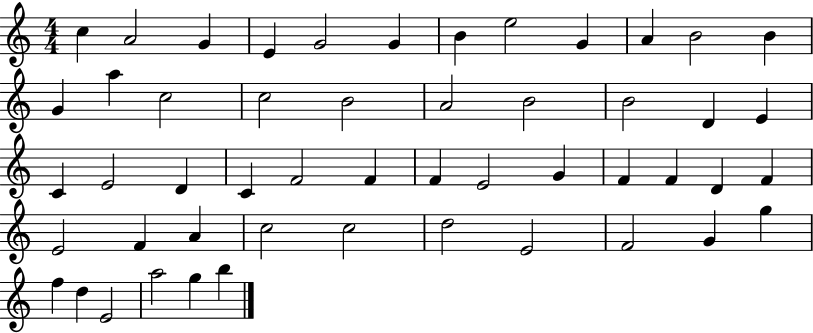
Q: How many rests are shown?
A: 0